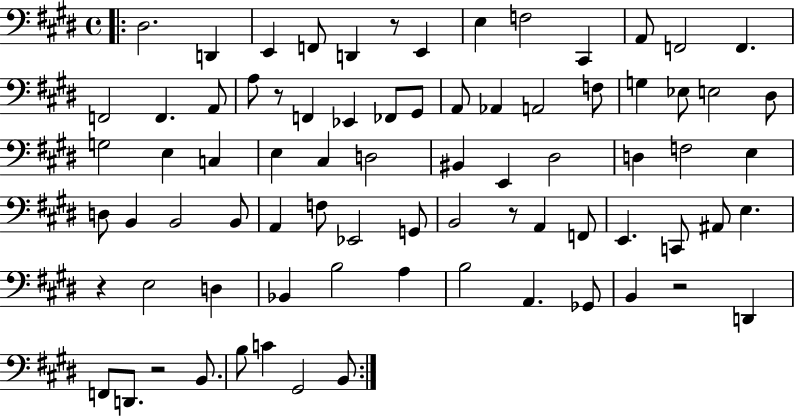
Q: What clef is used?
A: bass